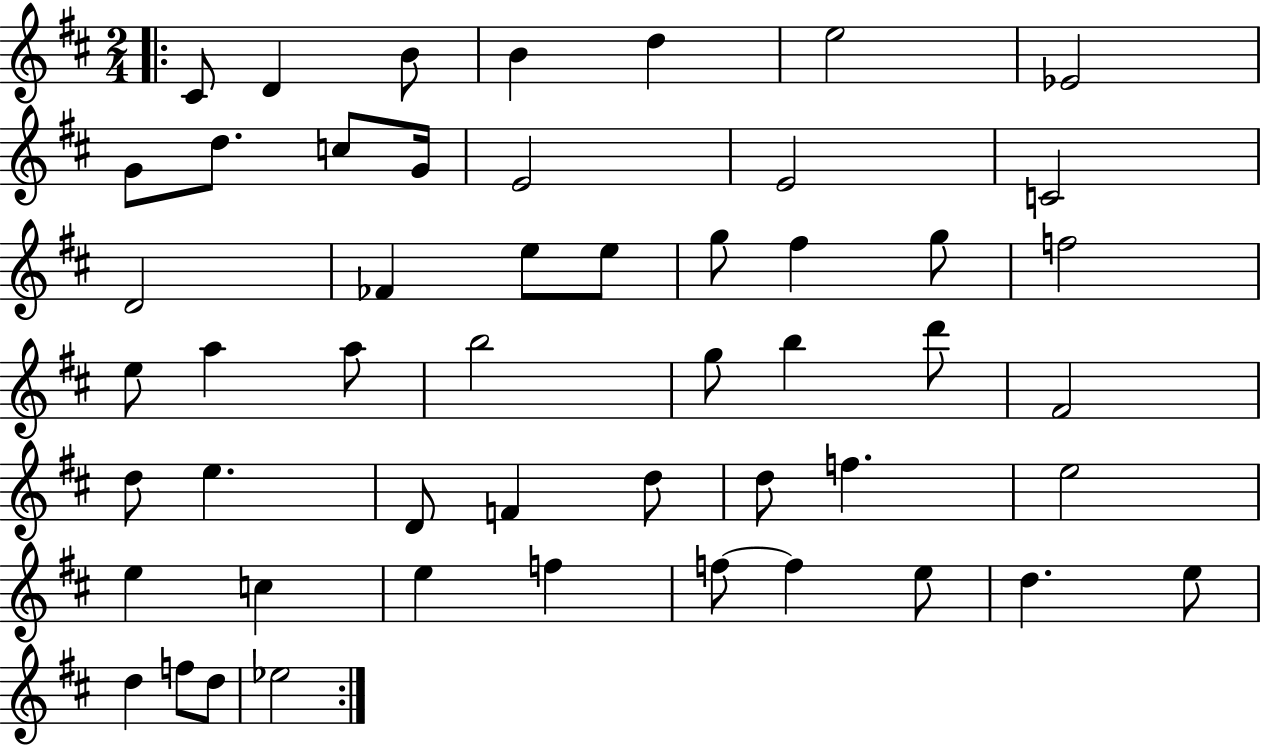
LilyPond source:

{
  \clef treble
  \numericTimeSignature
  \time 2/4
  \key d \major
  \repeat volta 2 { \bar ".|:" cis'8 d'4 b'8 | b'4 d''4 | e''2 | ees'2 | \break g'8 d''8. c''8 g'16 | e'2 | e'2 | c'2 | \break d'2 | fes'4 e''8 e''8 | g''8 fis''4 g''8 | f''2 | \break e''8 a''4 a''8 | b''2 | g''8 b''4 d'''8 | fis'2 | \break d''8 e''4. | d'8 f'4 d''8 | d''8 f''4. | e''2 | \break e''4 c''4 | e''4 f''4 | f''8~ f''4 e''8 | d''4. e''8 | \break d''4 f''8 d''8 | ees''2 | }
}